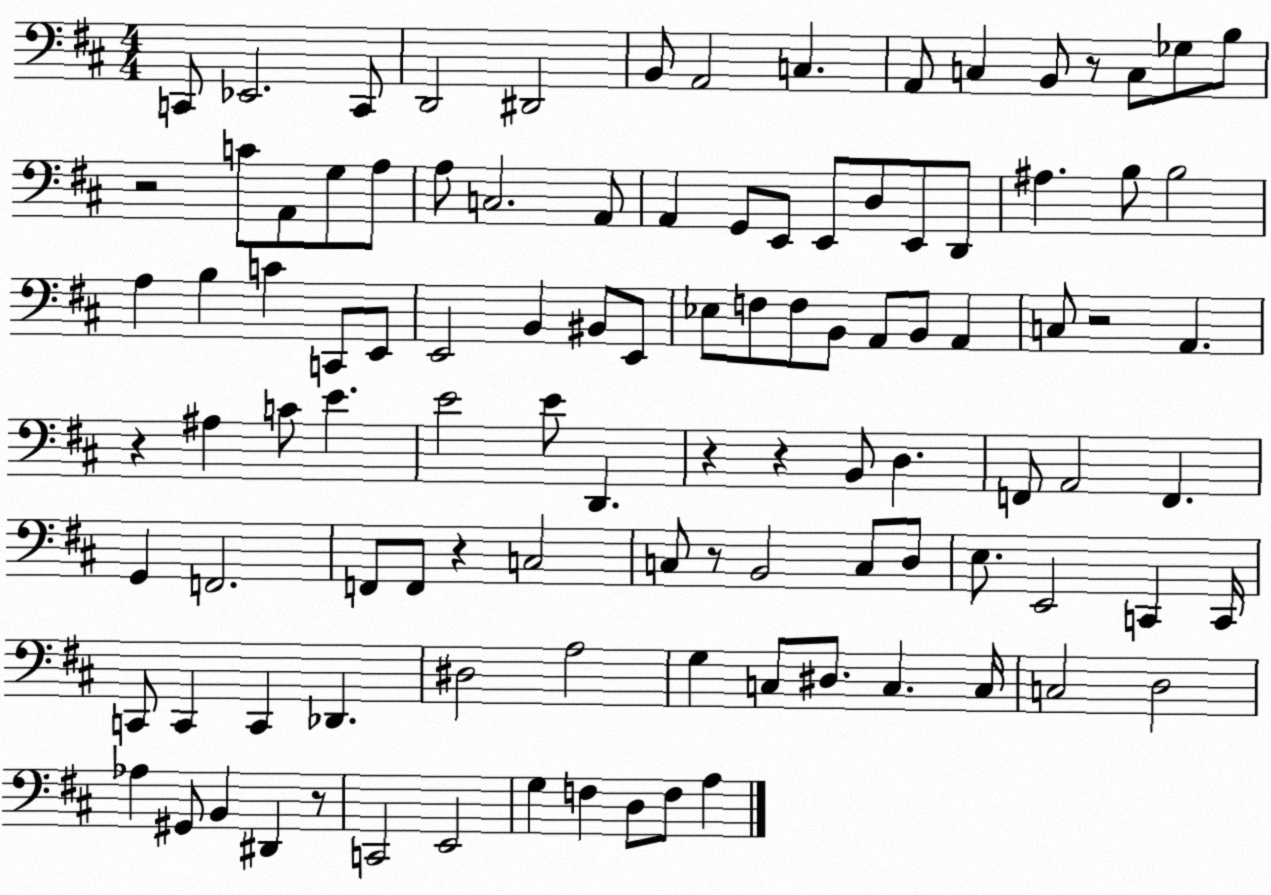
X:1
T:
M:4/4
L:1/8
K:D clef=bass
=C,, _E,,6 =C,, | D,,4 ^D,,4 | B,, A,,4 =C,3 | A,, =C,2 B,, z =C, _G, B, |
z4 =C A,, G, A, | A, =C,6 A,, | A,,2 G,, E,, E,, D, E,, D,, | ^A,3 B, B,4 |
A,2 B,2 =C2 =C,, E,, | E,,4 B,,2 ^B,, E,, | _E, =F, =F, B,, A,, B,, A,,2 | =C, z4 A,,3 |
z2 ^A,2 =C E3 | E4 E D,,3 | z2 z2 B,, D,3 | =F,, A,,4 =F,,3 |
G,,2 =F,,6 | =F,, =F,, z2 =C,4 | =C, z B,,4 =C, D, | E,3/2 E,,4 =C,,2 =C,,/2 |
=C,, =C,,2 =C,,2 _D,,3 | ^D,4 A,4 | G,2 =C, ^D,3/2 =C,3 =C,/2 | =C,4 D,4 |
_A,2 ^G,, B,,2 ^D,,2 z | =C,,4 E,,4 | G,2 =F,2 D, =F, A,2 |]